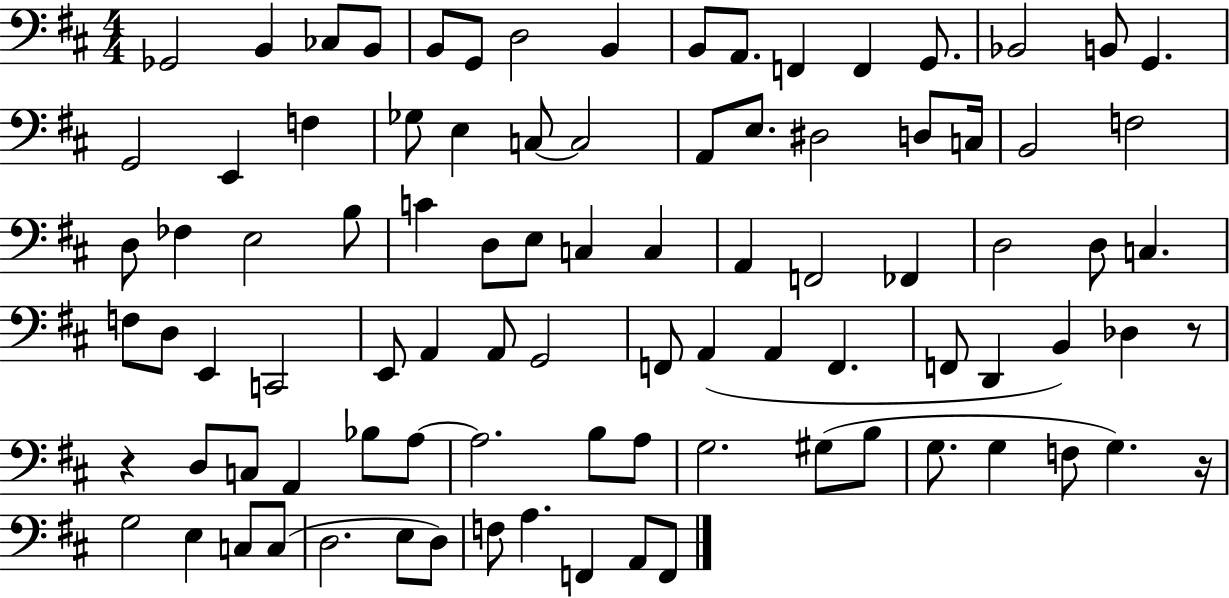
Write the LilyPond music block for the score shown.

{
  \clef bass
  \numericTimeSignature
  \time 4/4
  \key d \major
  ges,2 b,4 ces8 b,8 | b,8 g,8 d2 b,4 | b,8 a,8. f,4 f,4 g,8. | bes,2 b,8 g,4. | \break g,2 e,4 f4 | ges8 e4 c8~ c2 | a,8 e8. dis2 d8 c16 | b,2 f2 | \break d8 fes4 e2 b8 | c'4 d8 e8 c4 c4 | a,4 f,2 fes,4 | d2 d8 c4. | \break f8 d8 e,4 c,2 | e,8 a,4 a,8 g,2 | f,8 a,4( a,4 f,4. | f,8 d,4 b,4) des4 r8 | \break r4 d8 c8 a,4 bes8 a8~ | a2. b8 a8 | g2. gis8( b8 | g8. g4 f8 g4.) r16 | \break g2 e4 c8 c8( | d2. e8 d8) | f8 a4. f,4 a,8 f,8 | \bar "|."
}